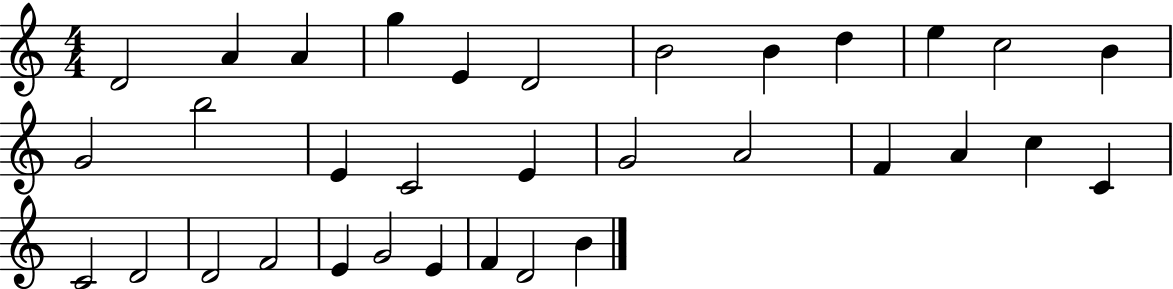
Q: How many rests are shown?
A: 0